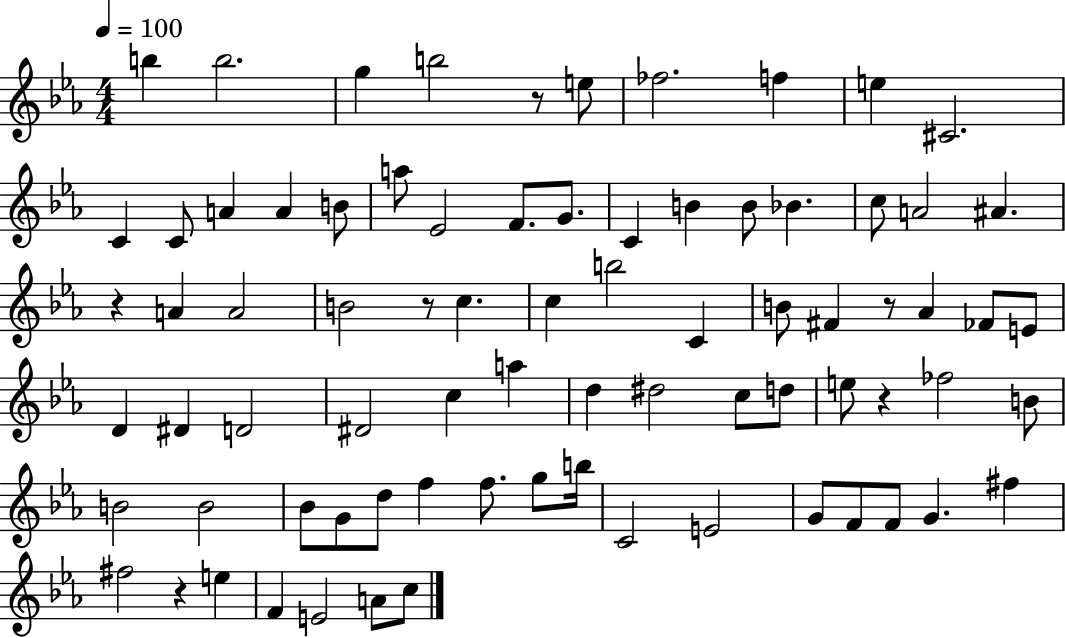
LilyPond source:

{
  \clef treble
  \numericTimeSignature
  \time 4/4
  \key ees \major
  \tempo 4 = 100
  b''4 b''2. | g''4 b''2 r8 e''8 | fes''2. f''4 | e''4 cis'2. | \break c'4 c'8 a'4 a'4 b'8 | a''8 ees'2 f'8. g'8. | c'4 b'4 b'8 bes'4. | c''8 a'2 ais'4. | \break r4 a'4 a'2 | b'2 r8 c''4. | c''4 b''2 c'4 | b'8 fis'4 r8 aes'4 fes'8 e'8 | \break d'4 dis'4 d'2 | dis'2 c''4 a''4 | d''4 dis''2 c''8 d''8 | e''8 r4 fes''2 b'8 | \break b'2 b'2 | bes'8 g'8 d''8 f''4 f''8. g''8 b''16 | c'2 e'2 | g'8 f'8 f'8 g'4. fis''4 | \break fis''2 r4 e''4 | f'4 e'2 a'8 c''8 | \bar "|."
}